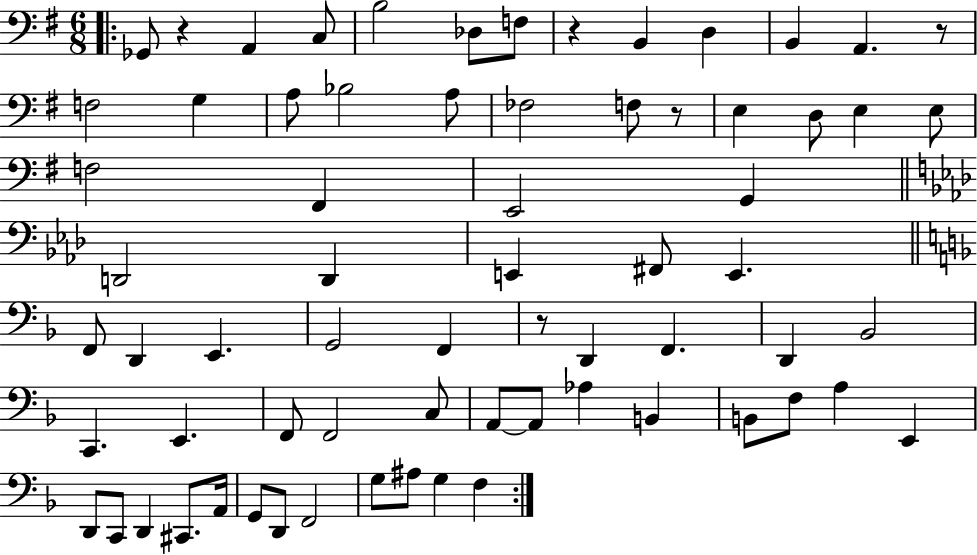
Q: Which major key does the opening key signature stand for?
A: G major